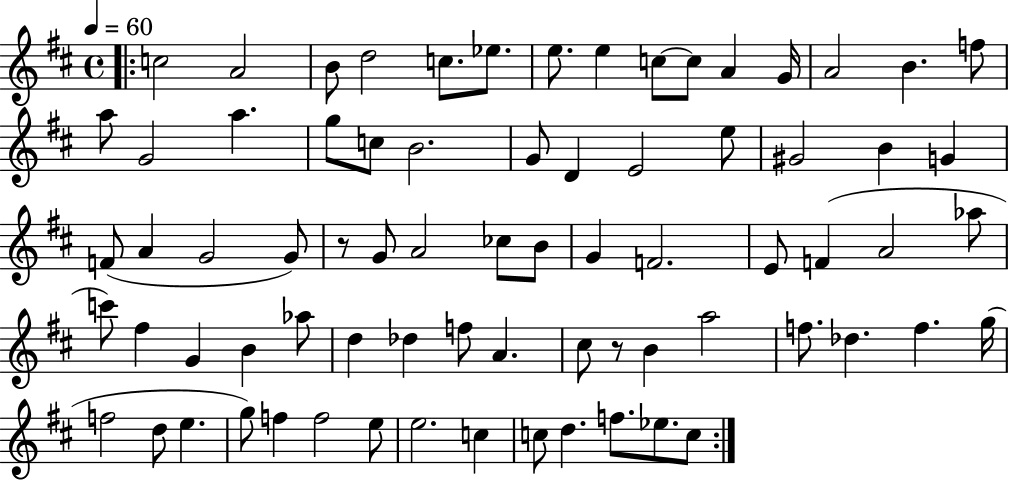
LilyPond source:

{
  \clef treble
  \time 4/4
  \defaultTimeSignature
  \key d \major
  \tempo 4 = 60
  \repeat volta 2 { \bar ".|:" c''2 a'2 | b'8 d''2 c''8. ees''8. | e''8. e''4 c''8~ c''8 a'4 g'16 | a'2 b'4. f''8 | \break a''8 g'2 a''4. | g''8 c''8 b'2. | g'8 d'4 e'2 e''8 | gis'2 b'4 g'4 | \break f'8( a'4 g'2 g'8) | r8 g'8 a'2 ces''8 b'8 | g'4 f'2. | e'8 f'4( a'2 aes''8 | \break c'''8) fis''4 g'4 b'4 aes''8 | d''4 des''4 f''8 a'4. | cis''8 r8 b'4 a''2 | f''8. des''4. f''4. g''16( | \break f''2 d''8 e''4. | g''8) f''4 f''2 e''8 | e''2. c''4 | c''8 d''4. f''8. ees''8. c''8 | \break }
}